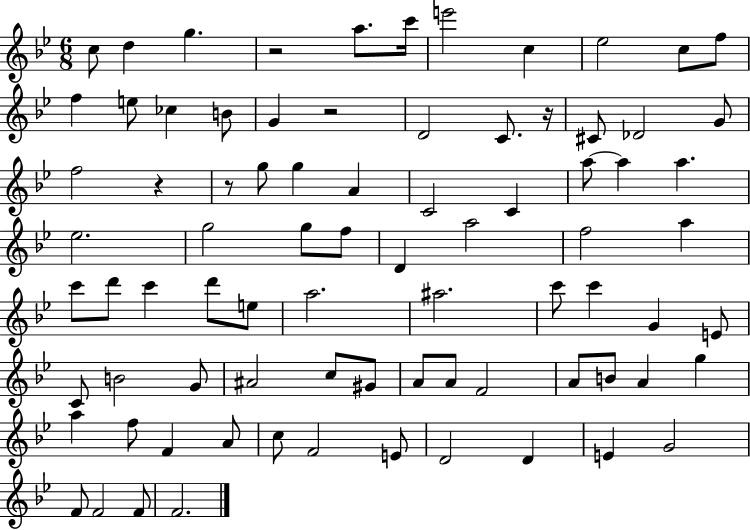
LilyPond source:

{
  \clef treble
  \numericTimeSignature
  \time 6/8
  \key bes \major
  c''8 d''4 g''4. | r2 a''8. c'''16 | e'''2 c''4 | ees''2 c''8 f''8 | \break f''4 e''8 ces''4 b'8 | g'4 r2 | d'2 c'8. r16 | cis'8 des'2 g'8 | \break f''2 r4 | r8 g''8 g''4 a'4 | c'2 c'4 | a''8~ a''4 a''4. | \break ees''2. | g''2 g''8 f''8 | d'4 a''2 | f''2 a''4 | \break c'''8 d'''8 c'''4 d'''8 e''8 | a''2. | ais''2. | c'''8 c'''4 g'4 e'8 | \break c'8 b'2 g'8 | ais'2 c''8 gis'8 | a'8 a'8 f'2 | a'8 b'8 a'4 g''4 | \break a''4 f''8 f'4 a'8 | c''8 f'2 e'8 | d'2 d'4 | e'4 g'2 | \break f'8 f'2 f'8 | f'2. | \bar "|."
}